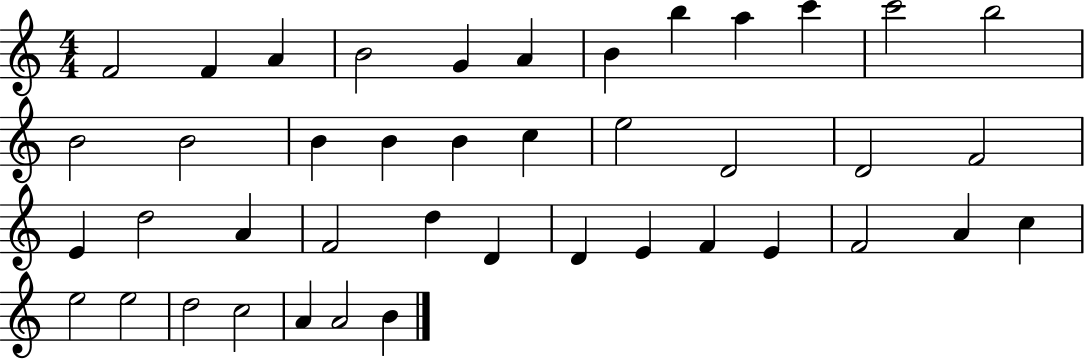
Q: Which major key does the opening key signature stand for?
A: C major